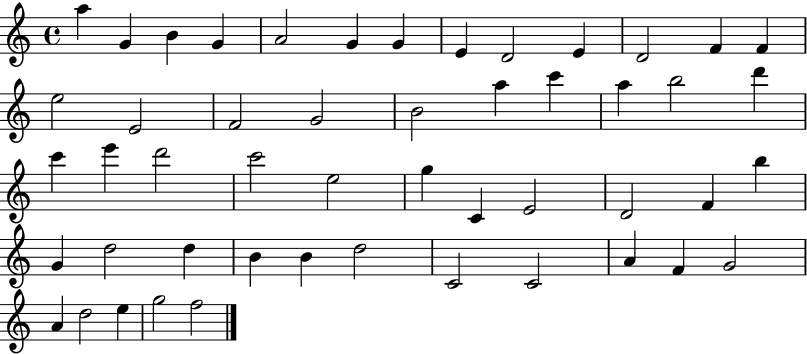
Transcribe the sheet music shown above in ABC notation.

X:1
T:
M:C
L:1/8
K:C
a2 G2 B2 G2 | A4 G2 G2 | E2 D4 E2 | D4 F2 F2 |
e4 E4 | F4 G4 | B4 a2 c'2 | a2 b4 d'2 |
c'2 e'2 d'4 | c'4 e4 | g2 C2 E4 | D4 F2 b2 |
G2 d4 d2 | B2 B2 d4 | C4 C4 | A2 F2 G4 |
A2 d4 e2 | g4 f4 |]